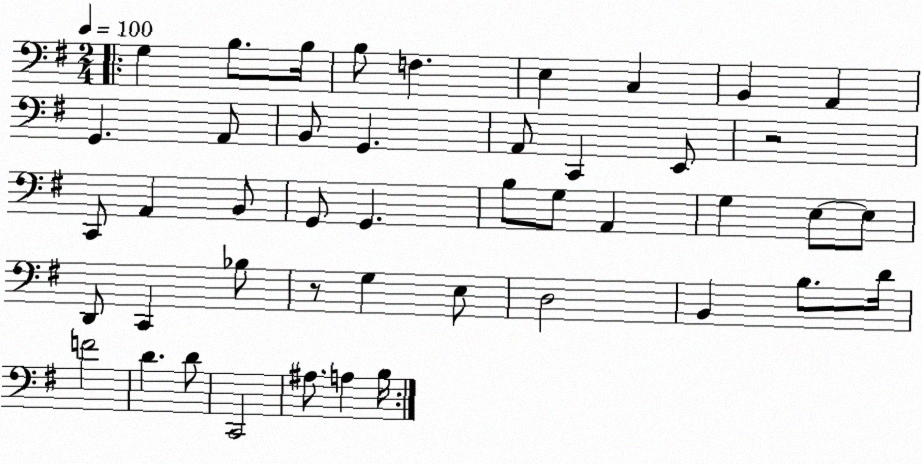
X:1
T:
M:2/4
L:1/8
Q:1/4=100
K:G clef=bass
|: G,2 B,3/2 B,/2 | B, =F,3 | E,2 C,2 | B,,2 A,,2 |
G,,3 A,, | B,, G,,3 | A,, C,,2 E,, | z4 |
C,, A,,2 B,, | G,, G,,3 | B, G, A,,2 | G,2 E,- E, |
D,, C,,2 _B, | z G,2 E, | D,4 | B,,2 B,3/2 D/2 |
=F4 | D3 D | C,,4 | ^A,3/2 =A,2 B,/2 :|